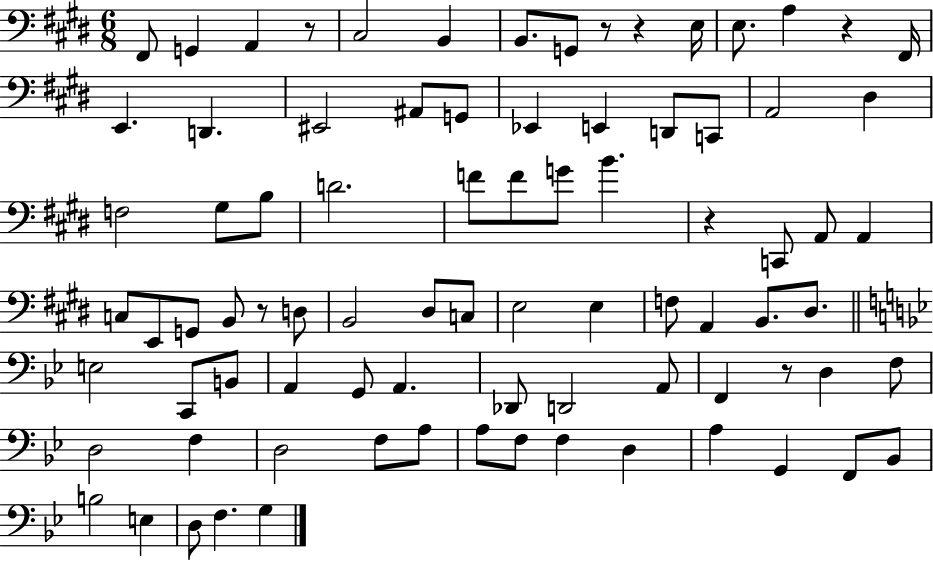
F#2/e G2/q A2/q R/e C#3/h B2/q B2/e. G2/e R/e R/q E3/s E3/e. A3/q R/q F#2/s E2/q. D2/q. E#2/h A#2/e G2/e Eb2/q E2/q D2/e C2/e A2/h D#3/q F3/h G#3/e B3/e D4/h. F4/e F4/e G4/e B4/q. R/q C2/e A2/e A2/q C3/e E2/e G2/e B2/e R/e D3/e B2/h D#3/e C3/e E3/h E3/q F3/e A2/q B2/e. D#3/e. E3/h C2/e B2/e A2/q G2/e A2/q. Db2/e D2/h A2/e F2/q R/e D3/q F3/e D3/h F3/q D3/h F3/e A3/e A3/e F3/e F3/q D3/q A3/q G2/q F2/e Bb2/e B3/h E3/q D3/e F3/q. G3/q